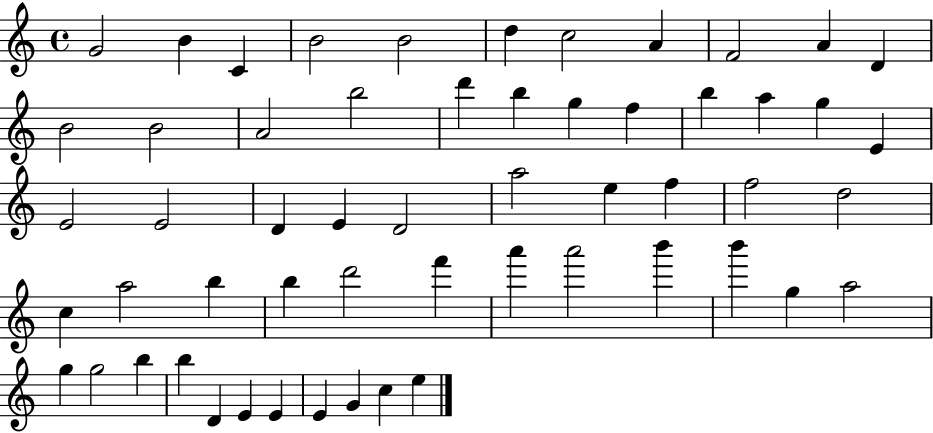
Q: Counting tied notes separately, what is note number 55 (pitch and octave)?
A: C5